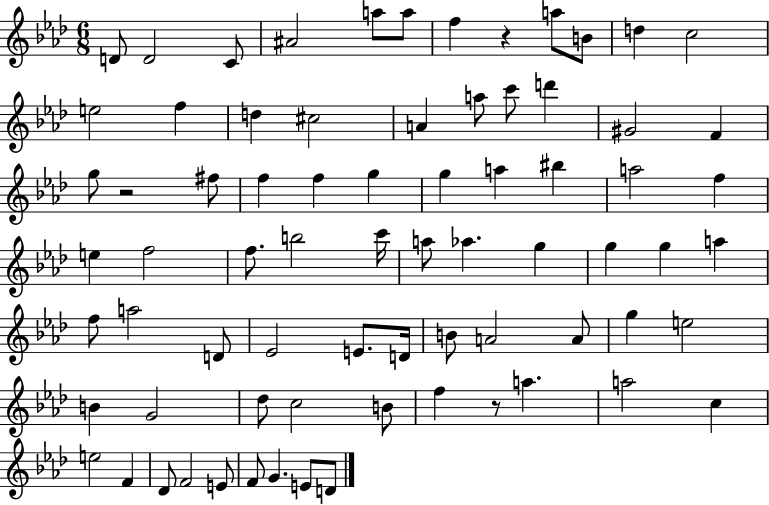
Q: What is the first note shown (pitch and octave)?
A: D4